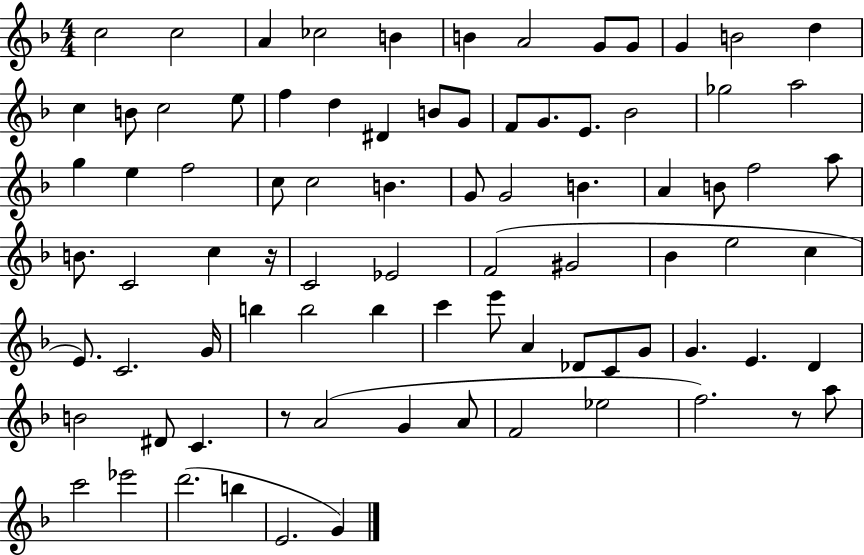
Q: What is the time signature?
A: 4/4